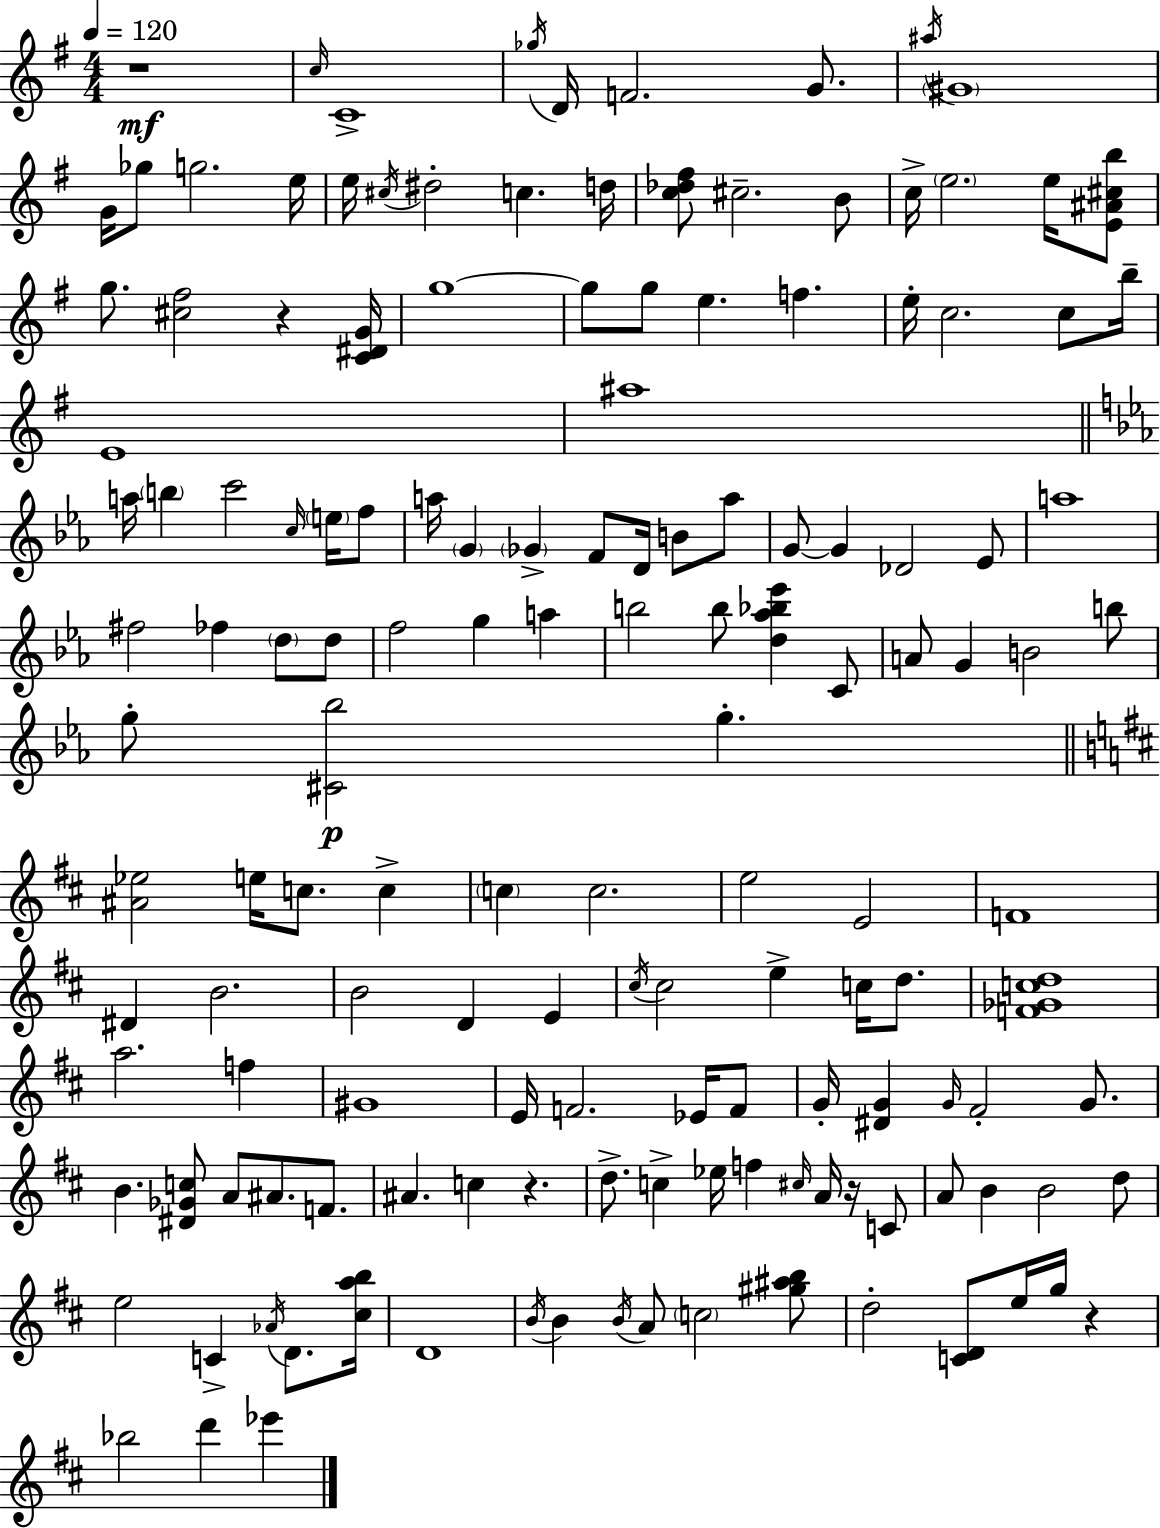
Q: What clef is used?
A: treble